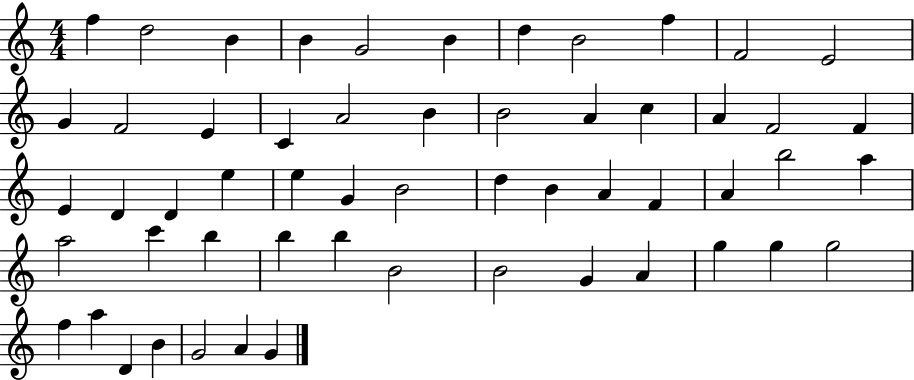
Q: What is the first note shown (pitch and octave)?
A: F5